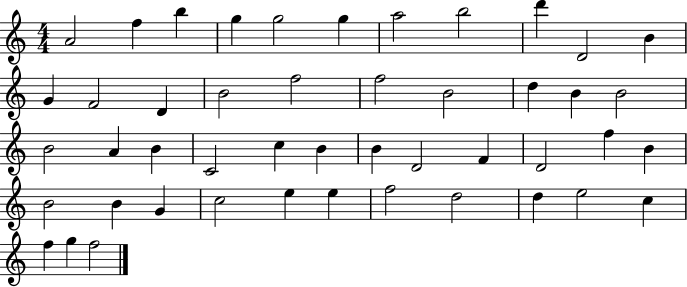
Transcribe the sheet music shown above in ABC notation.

X:1
T:
M:4/4
L:1/8
K:C
A4 f2 b2 | g2 g4 g2 | a4 b4 | d'2 D4 B2 |
G2 F4 D2 | B4 f4 | f4 B4 | d2 B2 B4 |
B4 A2 B2 | C4 c2 B2 | B2 D4 F2 | D4 f2 B2 |
B4 B2 G2 | c4 e2 e2 | f4 d4 | d2 e4 c2 |
f2 g2 f4 |]